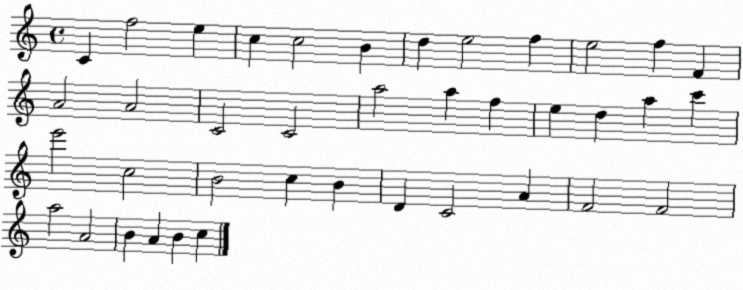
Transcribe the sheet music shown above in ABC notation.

X:1
T:
M:C
L:1/8
K:C
C2 f4 e2 | c2 c4 B2 | d2 e4 f2 | e4 f2 F2 |
A4 A4 | C4 C4 | a4 a2 f2 | e2 d2 a2 c'2 |
e'4 c4 | B4 c2 B2 | D2 C4 A2 | F4 F4 |
a4 A4 | B2 A2 B2 c2 |]